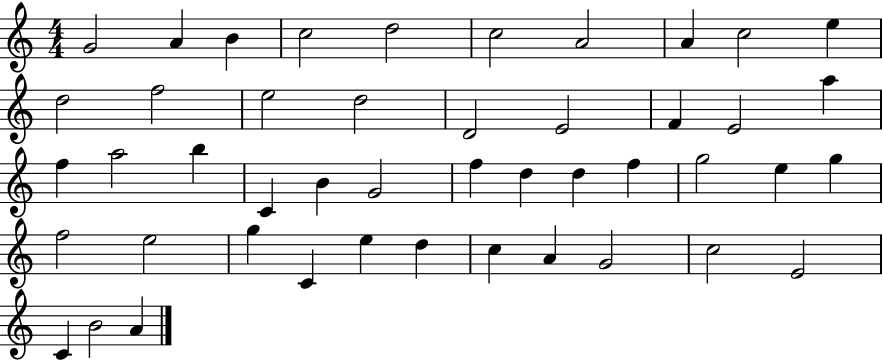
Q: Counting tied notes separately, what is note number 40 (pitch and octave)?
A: A4